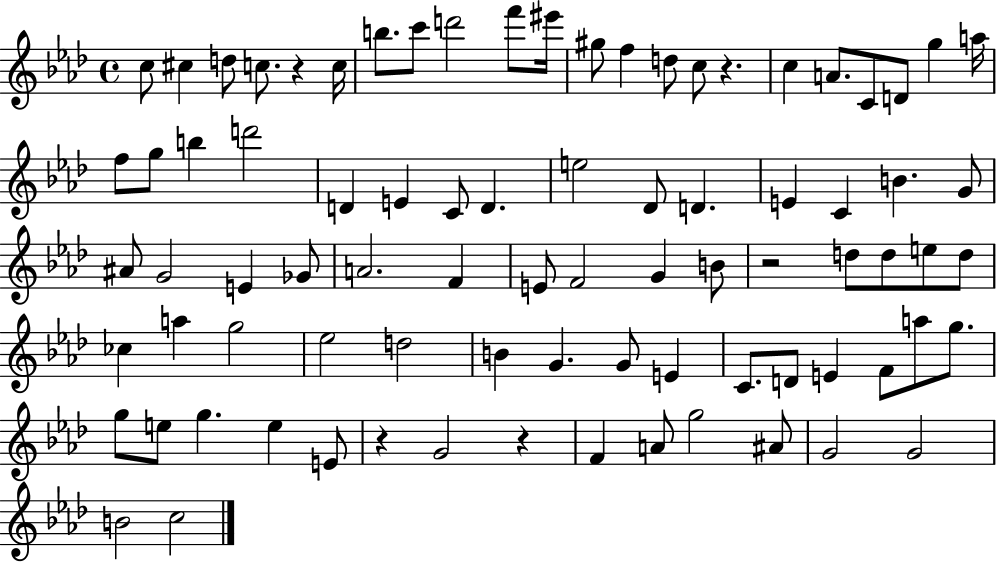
X:1
T:
M:C
L:1/8
K:Ab
c ^c2 =d =c3/2 z2 =c/2 | =b3/2 c' =d'4 f' ^e'/2 | ^g f2 =d c z3 | c2 =A3/2 C =D g2 =a/2 |
f g =b2 =d'4 | =D2 =E2 C =D3 | =e4 D =D3 | =E2 C2 =B3 G |
^A G4 =E2 _G | =A6 F2 | =E F4 G2 =B | z4 =d =d =e =d |
_c2 =a2 g4 | e4 =d4 | =B2 G3 G =E2 | C3/2 =D =E2 F =a g3/2 |
g =e g3 =e2 =E | z2 G4 z2 | F2 =A g4 ^A | G4 G4 |
=B4 c4 |]